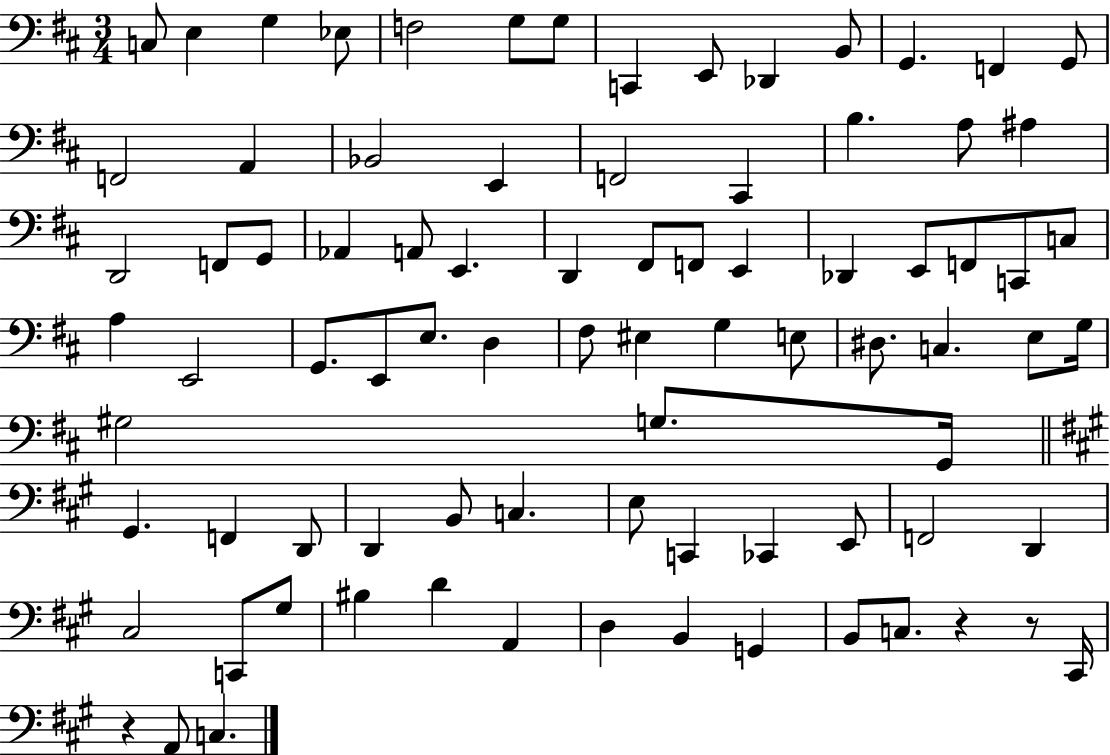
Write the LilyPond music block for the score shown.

{
  \clef bass
  \numericTimeSignature
  \time 3/4
  \key d \major
  c8 e4 g4 ees8 | f2 g8 g8 | c,4 e,8 des,4 b,8 | g,4. f,4 g,8 | \break f,2 a,4 | bes,2 e,4 | f,2 cis,4 | b4. a8 ais4 | \break d,2 f,8 g,8 | aes,4 a,8 e,4. | d,4 fis,8 f,8 e,4 | des,4 e,8 f,8 c,8 c8 | \break a4 e,2 | g,8. e,8 e8. d4 | fis8 eis4 g4 e8 | dis8. c4. e8 g16 | \break gis2 g8. g,16 | \bar "||" \break \key a \major gis,4. f,4 d,8 | d,4 b,8 c4. | e8 c,4 ces,4 e,8 | f,2 d,4 | \break cis2 c,8 gis8 | bis4 d'4 a,4 | d4 b,4 g,4 | b,8 c8. r4 r8 cis,16 | \break r4 a,8 c4. | \bar "|."
}